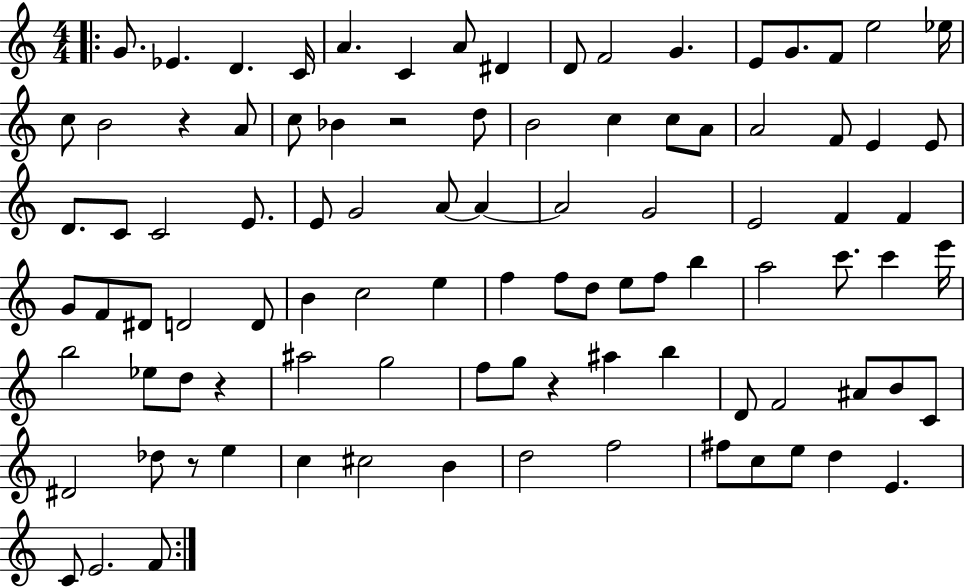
{
  \clef treble
  \numericTimeSignature
  \time 4/4
  \key c \major
  \repeat volta 2 { \bar ".|:" g'8. ees'4. d'4. c'16 | a'4. c'4 a'8 dis'4 | d'8 f'2 g'4. | e'8 g'8. f'8 e''2 ees''16 | \break c''8 b'2 r4 a'8 | c''8 bes'4 r2 d''8 | b'2 c''4 c''8 a'8 | a'2 f'8 e'4 e'8 | \break d'8. c'8 c'2 e'8. | e'8 g'2 a'8~ a'4~ | a'2 g'2 | e'2 f'4 f'4 | \break g'8 f'8 dis'8 d'2 d'8 | b'4 c''2 e''4 | f''4 f''8 d''8 e''8 f''8 b''4 | a''2 c'''8. c'''4 e'''16 | \break b''2 ees''8 d''8 r4 | ais''2 g''2 | f''8 g''8 r4 ais''4 b''4 | d'8 f'2 ais'8 b'8 c'8 | \break dis'2 des''8 r8 e''4 | c''4 cis''2 b'4 | d''2 f''2 | fis''8 c''8 e''8 d''4 e'4. | \break c'8 e'2. f'8 | }
}